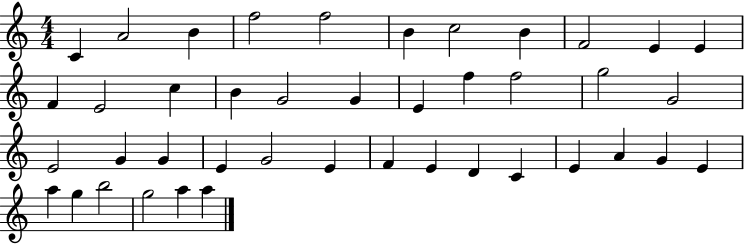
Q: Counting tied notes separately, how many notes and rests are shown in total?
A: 42